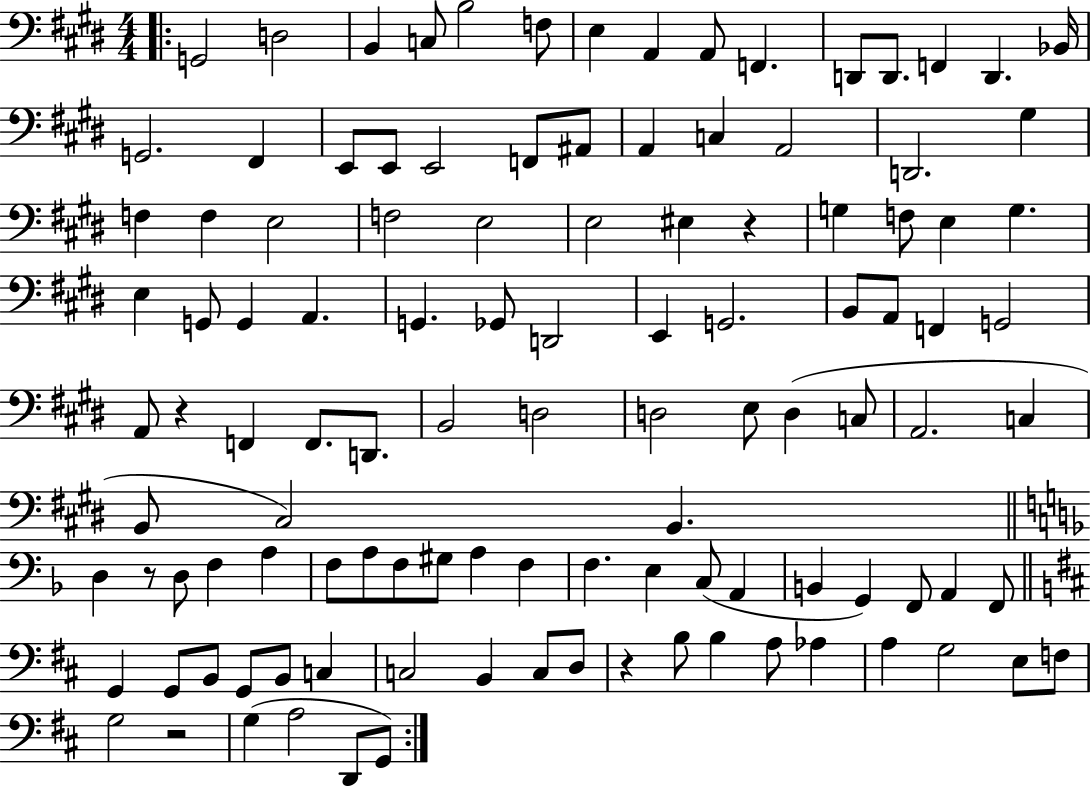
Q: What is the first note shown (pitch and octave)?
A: G2